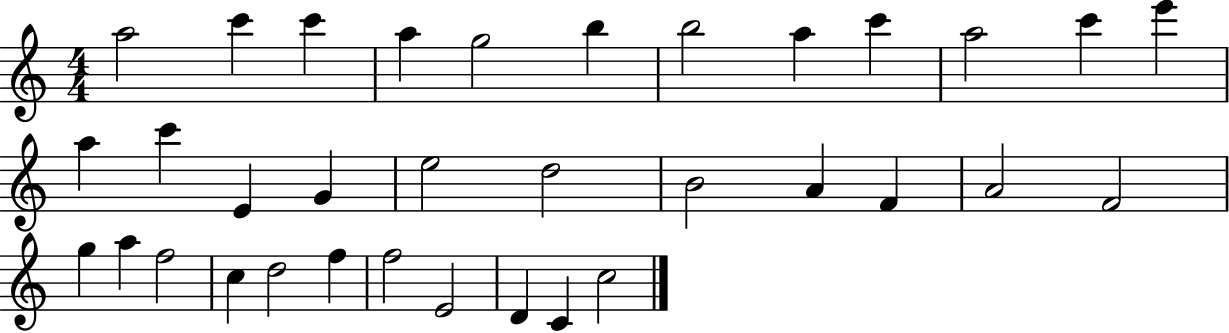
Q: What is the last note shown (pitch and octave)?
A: C5